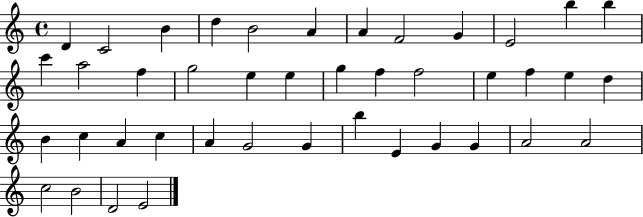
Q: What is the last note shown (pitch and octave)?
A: E4